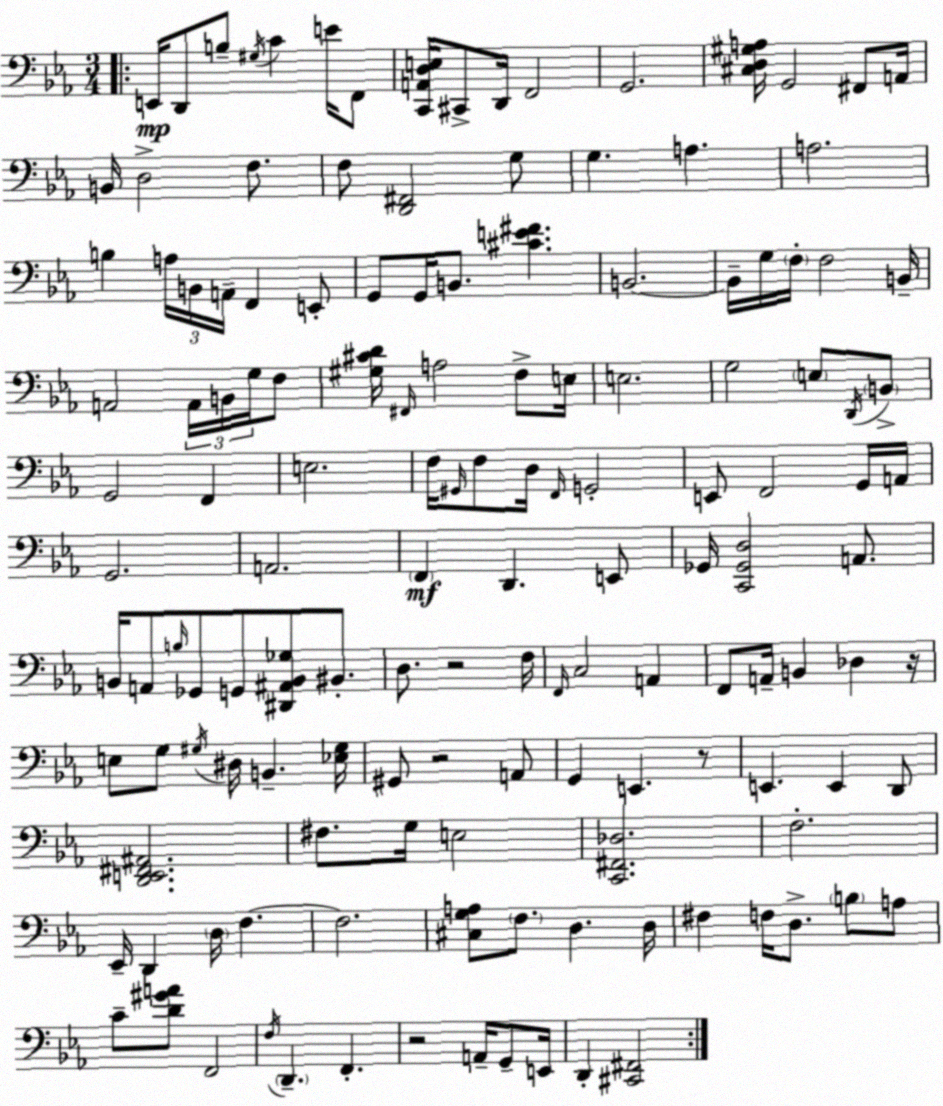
X:1
T:
M:3/4
L:1/8
K:Cm clef=bass
|: !mp!=E,,/2 D,, !tenuto!=B, {/^G,/2} C2 =E/2 F,, | [C,,=A,,D,=E,]/2 !accent!^C,, D,,/2 F,,4 | G,,6 | [^C,D,^G,=A,]/2 =G,,4 ^F,, =A,,/2 |
=B,,/2 !accent!D,4 F,3/2 | F, [D,,^F,,]4 G, | G,3 =A,3 | =A,6 |
=B,2 (3=A,/2 =B,,/2 !tenuto!=A,,/2 F,,2 .=E,, | G,, G,,/2 =B,,3/2 [^C=E^F]3 | =B,,6- | !tenuto!=B,,/2 G,/2 .F,/2 F,4 !tenuto!=B,,/2 |
=A,,4 (3=A,,/2 =B,,/2 G,/2 F, | [^G,^CD]/2 {^F,,/2} =A,4 !accent!=F, =E,/2 | =E,6 | G,4 =E, {/D,,/2} !accent!=B,, |
G,,4 F,,2 | =E,6 | F,/2 {^G,,/2} F, D,/2 {F,,/2} .=G,,4 | =E,, F,,4 G,,/2 =A,,/2 |
G,,6 | =A,,6 | !mf!F,,2 D,,3 =E,, | _G,,/2 [C,,_G,,D,]4 =A,,3/2 |
=B,,/2 =A,, {=B,/2} _G,, =G,, [^D,,^A,,=B,,_G,] .^B,,3/2 | D,3/2 z4 F,/2 | {F,,/2} C,4 =A,,2 | F,, !tenuto!=A,,/2 =B,,2 _D,2 z/2 |
=E, G, {/^G,/2} ^D,/2 !tenuto!=B,,3 [_E,^G,]/2 | ^G,, z4 =A,, | G,,2 =E,,3 z | =E,,3 =E,,2 D,, |
[D,,=E,,^F,,^A,,]6 | ^F,3/2 G,/2 =E,4 | [C,,^F,,_D,]6 | .F,6 |
!tenuto!E,,/2 D,,2 D,/2 F,3- | F,6 | [^C,G,=A,] F,3/2 D,3 D,/2 | ^F,2 =F,/2 !accent!D,3/2 =B, =A, |
!tenuto!C [D^G=A] F,,4 | {/F,/2} !tenuto!D,,3 .F,,3 | z4 !tenuto!=A,,/2 !tenuto!G,, =E,,/2 | .D,,2 [^C,,^F,,]4 :|